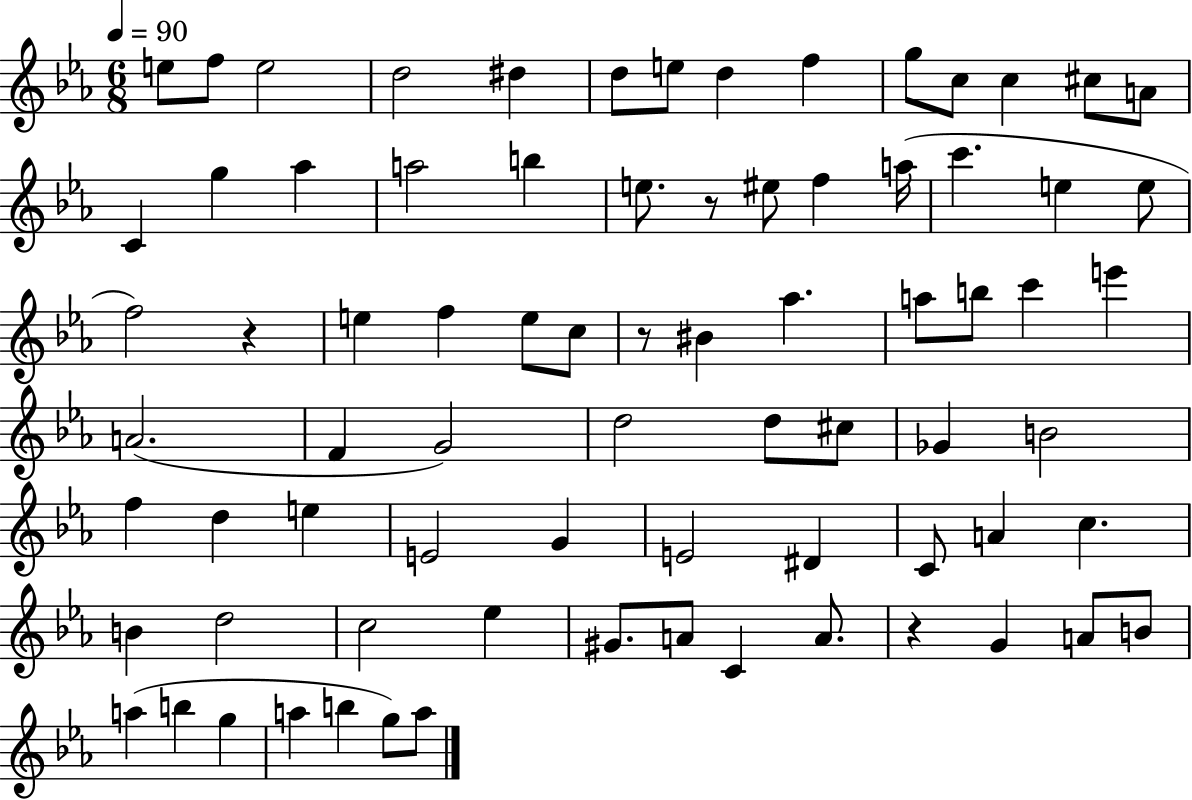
{
  \clef treble
  \numericTimeSignature
  \time 6/8
  \key ees \major
  \tempo 4 = 90
  e''8 f''8 e''2 | d''2 dis''4 | d''8 e''8 d''4 f''4 | g''8 c''8 c''4 cis''8 a'8 | \break c'4 g''4 aes''4 | a''2 b''4 | e''8. r8 eis''8 f''4 a''16( | c'''4. e''4 e''8 | \break f''2) r4 | e''4 f''4 e''8 c''8 | r8 bis'4 aes''4. | a''8 b''8 c'''4 e'''4 | \break a'2.( | f'4 g'2) | d''2 d''8 cis''8 | ges'4 b'2 | \break f''4 d''4 e''4 | e'2 g'4 | e'2 dis'4 | c'8 a'4 c''4. | \break b'4 d''2 | c''2 ees''4 | gis'8. a'8 c'4 a'8. | r4 g'4 a'8 b'8 | \break a''4( b''4 g''4 | a''4 b''4 g''8) a''8 | \bar "|."
}